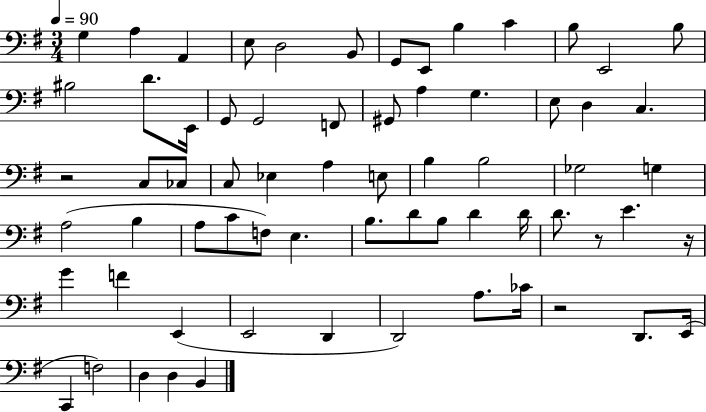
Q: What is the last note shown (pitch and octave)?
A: B2